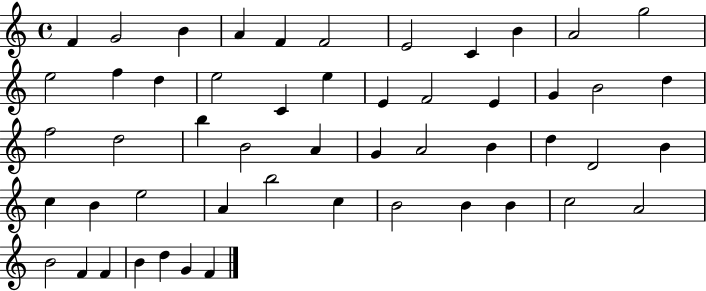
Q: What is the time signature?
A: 4/4